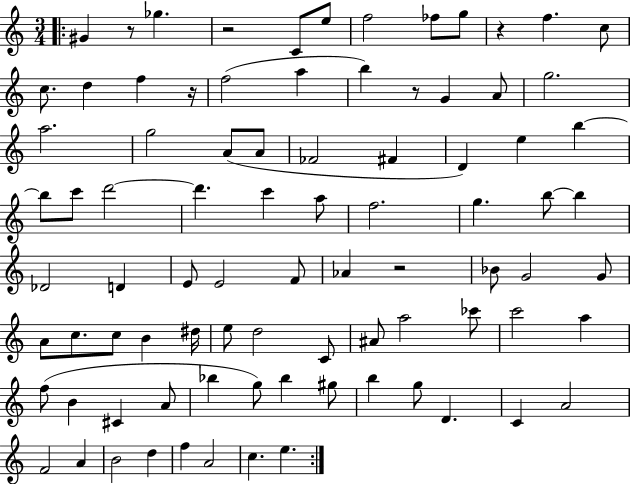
G#4/q R/e Gb5/q. R/h C4/e E5/e F5/h Fb5/e G5/e R/q F5/q. C5/e C5/e. D5/q F5/q R/s F5/h A5/q B5/q R/e G4/q A4/e G5/h. A5/h. G5/h A4/e A4/e Fb4/h F#4/q D4/q E5/q B5/q B5/e C6/e D6/h D6/q. C6/q A5/e F5/h. G5/q. B5/e B5/q Db4/h D4/q E4/e E4/h F4/e Ab4/q R/h Bb4/e G4/h G4/e A4/e C5/e. C5/e B4/q D#5/s E5/e D5/h C4/e A#4/e A5/h Cb6/e C6/h A5/q F5/e B4/q C#4/q A4/e Bb5/q G5/e Bb5/q G#5/e B5/q G5/e D4/q. C4/q A4/h F4/h A4/q B4/h D5/q F5/q A4/h C5/q. E5/q.